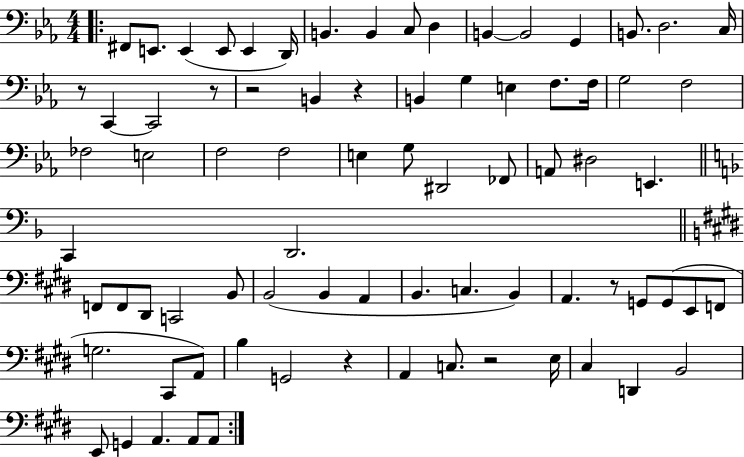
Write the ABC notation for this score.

X:1
T:
M:4/4
L:1/8
K:Eb clef=bass
|: ^F,, =E,,3/2 (=E,,2 =E,, =E,,2 D,,/2) | =B,,3 =B,,2 C, D,2 | =B,,2- =B,,4 G,,2 | =B,,3/2 D,6 C,/2 |
z C,,2- C,,4 z | z4 =B,,2 z2 | =B,,2 G,2 =E,2 F,3/2 F,/2 | G,4 F,4 |
_F,4 =E,4 | F,4 F,4 | =E,2 G, ^D,,4 _F,, | =A,, ^D,4 =E,,3 ||
K:F clef=bass
C,,2 D,,6 ||
K:E clef=bass
=F,, =F,, D,, =C,,4 B,, | (B,,4 B,,2 A,,2 | B,,3 =C,3 B,,2) | A,,3 z =G,, (=G,, E,, =F,, |
=G,6 C,, A,,) | B,2 =G,,4 z2 | A,,2 =C,3/2 z4 E,/2 | C,2 =D,,2 B,,4 |
E,, =G,,2 A,,3 A,, A,, :|